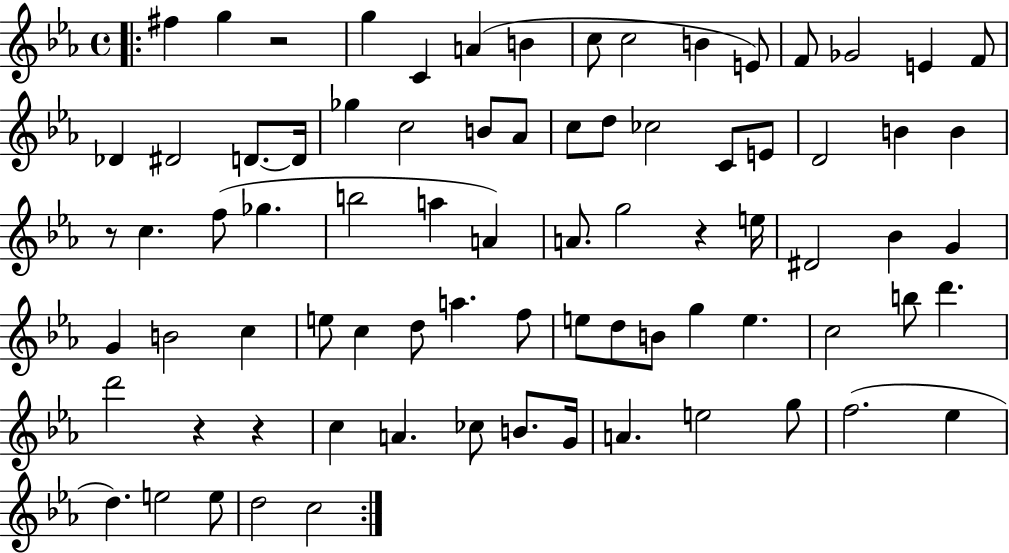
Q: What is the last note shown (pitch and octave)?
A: C5